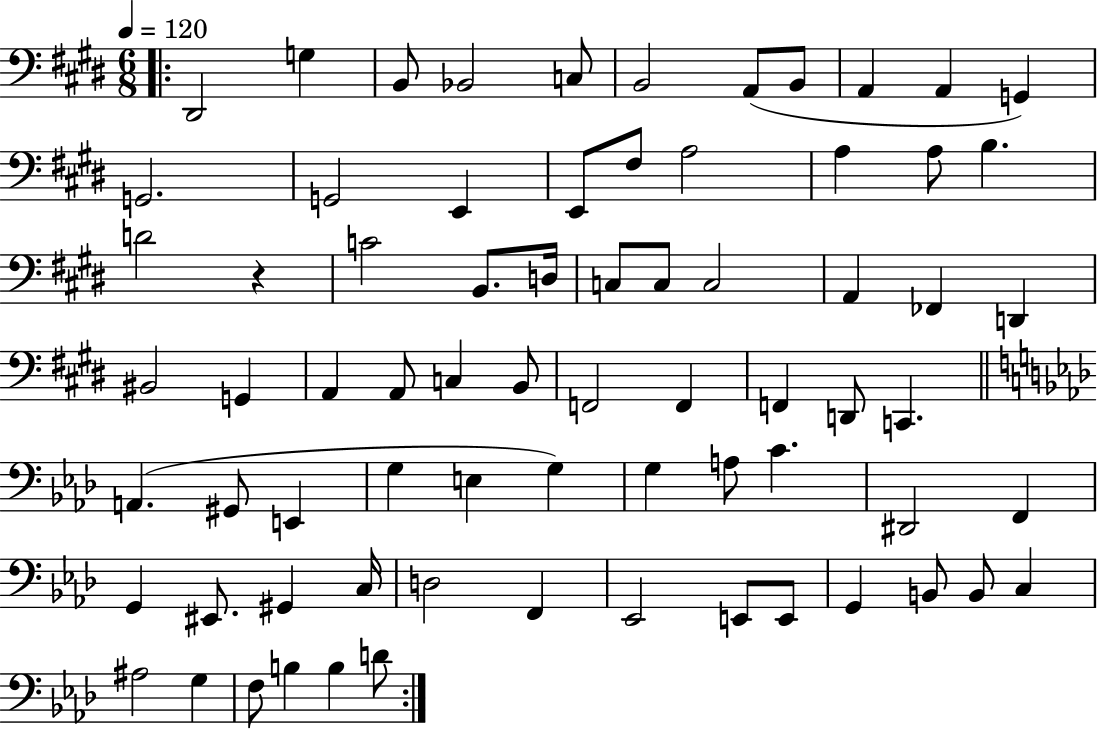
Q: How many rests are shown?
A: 1